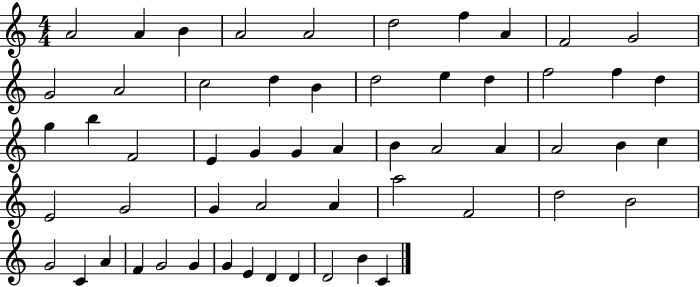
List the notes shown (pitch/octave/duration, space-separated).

A4/h A4/q B4/q A4/h A4/h D5/h F5/q A4/q F4/h G4/h G4/h A4/h C5/h D5/q B4/q D5/h E5/q D5/q F5/h F5/q D5/q G5/q B5/q F4/h E4/q G4/q G4/q A4/q B4/q A4/h A4/q A4/h B4/q C5/q E4/h G4/h G4/q A4/h A4/q A5/h F4/h D5/h B4/h G4/h C4/q A4/q F4/q G4/h G4/q G4/q E4/q D4/q D4/q D4/h B4/q C4/q